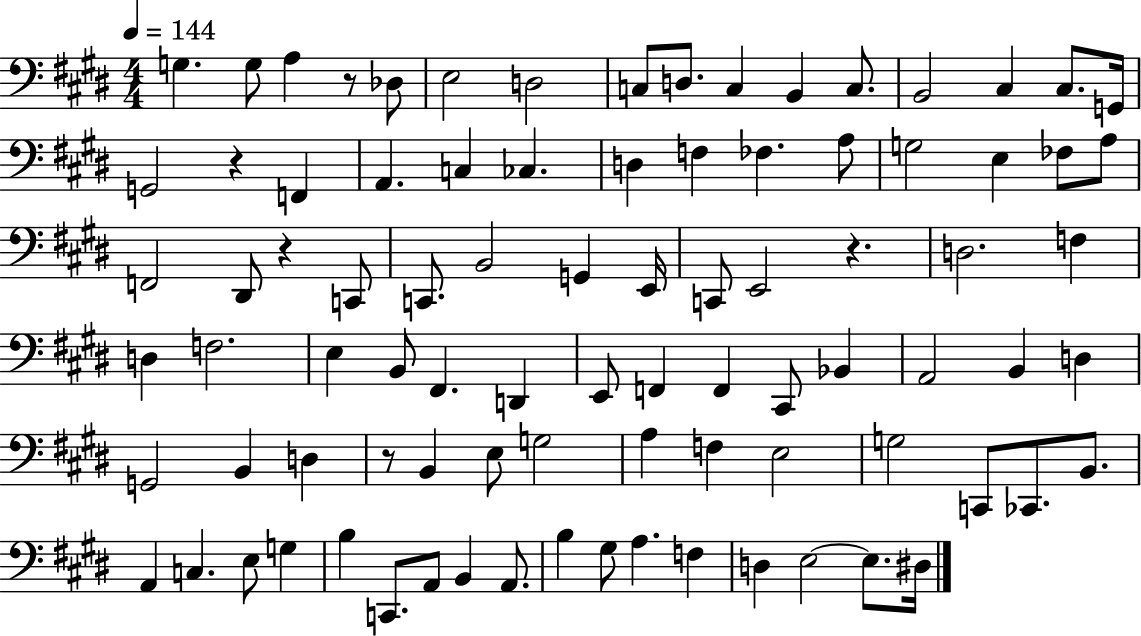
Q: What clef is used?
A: bass